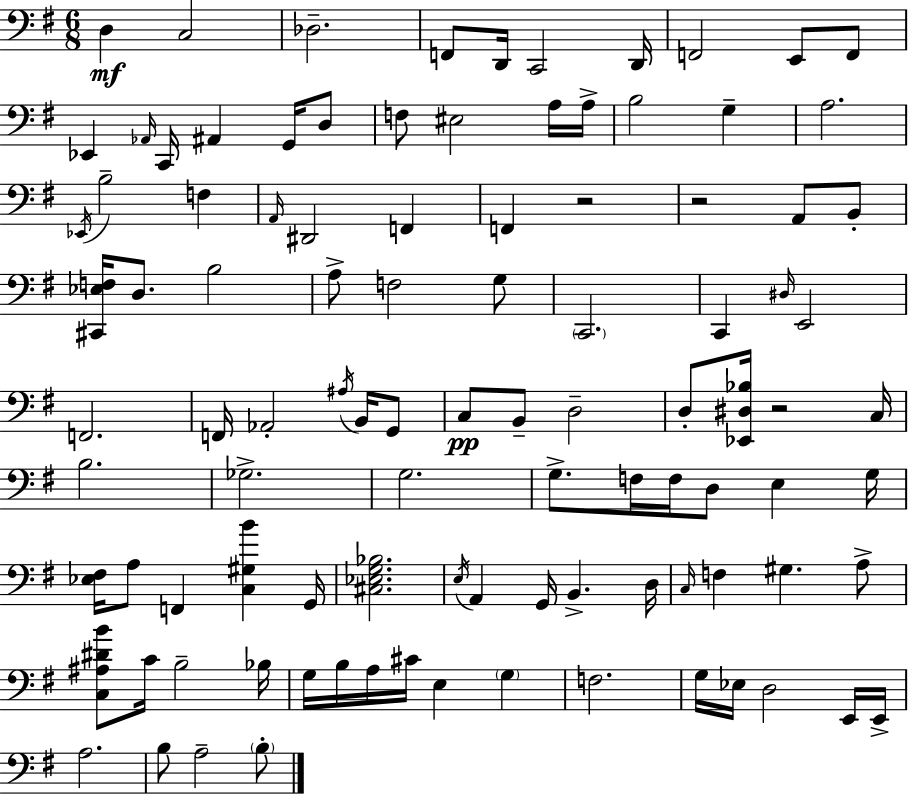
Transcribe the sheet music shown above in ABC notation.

X:1
T:
M:6/8
L:1/8
K:G clef=bass
!mf!D,2 C,4 | !tenuto!_D,6 | =F,, D,,/2 C,,4 D,,/2 | =F,,4 E,, =F,, |
_E,,2 {_A,,/2} C,,/2 ^A,,2 G,,/2 D, | =F, ^E,4 A,/2 !accent!A,/2 | B,4 !tenuto!G,2 | A,6 |
{/_E,,/2} !tenuto!B,4 =F,2 | {A,,/2} ^D,,4 =F,,2 | =F,,2 z4 | z4 A,, .B,, |
[^C,,_E,=F,]/2 D,3/2 B,4 | !accent!A, =F,4 G, | C,,6 | C,,2 {^D,/2} E,,4 |
=F,,6 | =F,,/2 ._A,,4 {/^A,/2} B,,/2 G,, | !pp!C, !tenuto!B,, !tenuto!D,4 | .D, [_E,,^D,_B,]/2 z4 C,/2 |
B,6 | !accent!_G,6 | G,6 | !accent!G,3/2 =F,/2 =F,/2 D, E,2 G,/2 |
[_E,F,]/2 A, =F,,2 [C,^G,B]2 =G,,/2 | [^C,_E,G,_B,]6 | {/E,/2} A,,2 G,,/2 !accent!B,,3 D,/2 | {C,/2} =F,2 ^G,3 !accent!A, |
[C,^A,^DB] C/2 !tenuto!B,4 _B,/2 | G,/2 B,/2 A,/2 ^C/2 E,2 G,2 | =F,6 | G,/2 _E,/2 D,4 =E,,/2 !accent!=E,,/2 |
A,6 | B, !tenuto!A,4 .B, |]